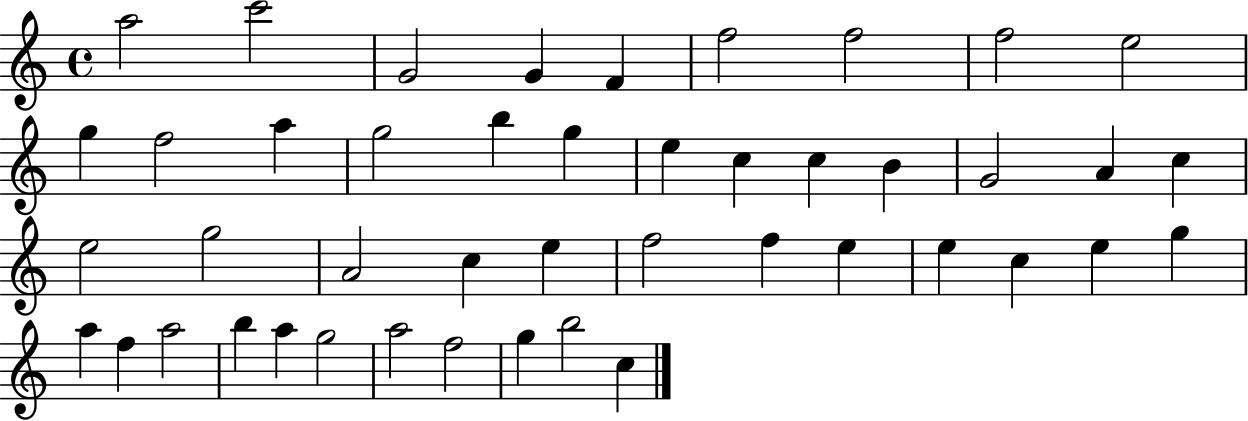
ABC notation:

X:1
T:
M:C
L:1/8
K:C
a4 c'4 | G4 G2 F2 | f4 f4 | f4 e4 |
g2 f4 a2 | g4 b2 g2 | e2 c2 c2 B2 | G4 A2 c2 |
e4 g4 | A4 c2 e2 | f4 f2 e2 | e2 c2 e2 g2 |
a2 f2 a4 | b2 a2 g4 | a4 f4 | g2 b4 c2 |]